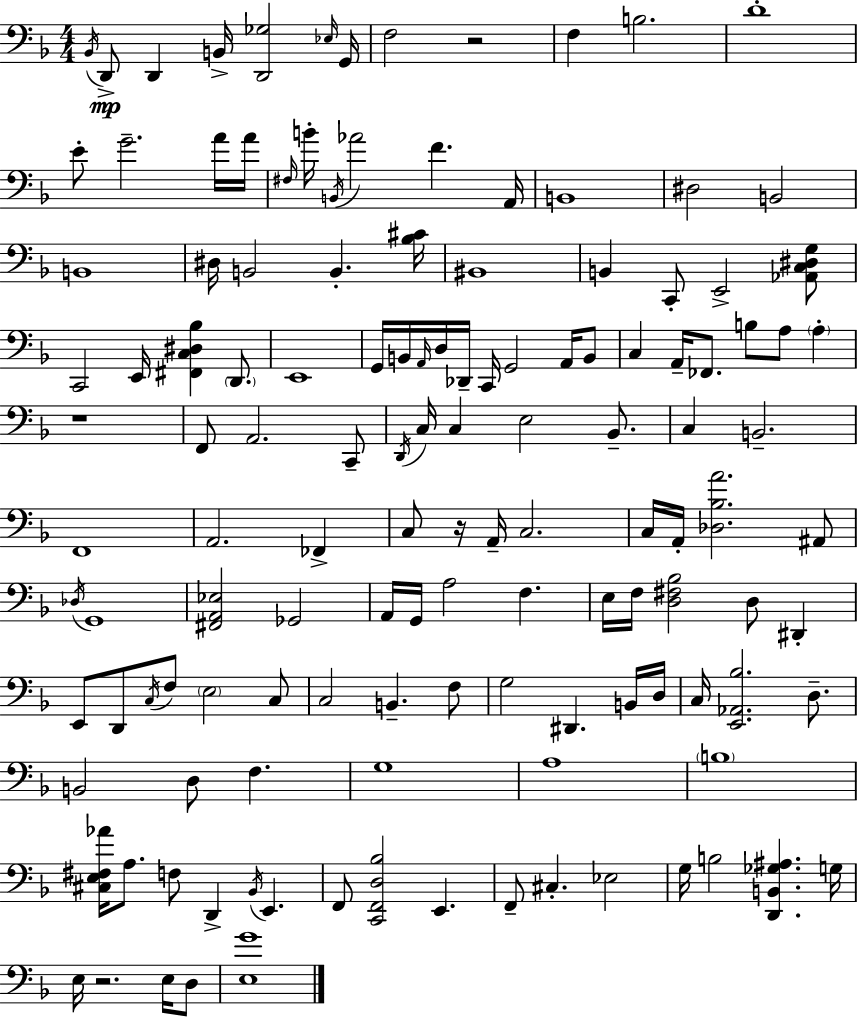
{Bb2/s} D2/e D2/q B2/s [D2,Gb3]/h {Eb3/s} G2/s F3/h R/h F3/q B3/h. D4/w E4/e G4/h. A4/s A4/s {F#3/s} B4/s {B2/s} Ab4/h F4/q. A2/s B2/w D#3/h B2/h B2/w D#3/s B2/h B2/q. [Bb3,C#4]/s B#2/w B2/q C2/e E2/h [Ab2,C3,D#3,G3]/e C2/h E2/s [F#2,C3,D#3,Bb3]/q D2/e. E2/w G2/s B2/s {A2/s} D3/s Db2/s C2/s G2/h A2/s B2/e C3/q A2/s Fb2/e. B3/e A3/e A3/q R/w F2/e A2/h. C2/e {D2/s} C3/s C3/q E3/h Bb2/e. C3/q B2/h. F2/w A2/h. Fb2/q C3/e R/s A2/s C3/h. C3/s A2/s [Db3,Bb3,A4]/h. A#2/e {Db3/s} G2/w [F#2,A2,Eb3]/h Gb2/h A2/s G2/s A3/h F3/q. E3/s F3/s [D3,F#3,Bb3]/h D3/e D#2/q E2/e D2/e {C3/s} F3/e E3/h C3/e C3/h B2/q. F3/e G3/h D#2/q. B2/s D3/s C3/s [E2,Ab2,Bb3]/h. D3/e. B2/h D3/e F3/q. G3/w A3/w B3/w [C#3,E3,F#3,Ab4]/s A3/e. F3/e D2/q {Bb2/s} E2/q. F2/e [C2,F2,D3,Bb3]/h E2/q. F2/e C#3/q. Eb3/h G3/s B3/h [D2,B2,Gb3,A#3]/q. G3/s E3/s R/h. E3/s D3/e [E3,G4]/w